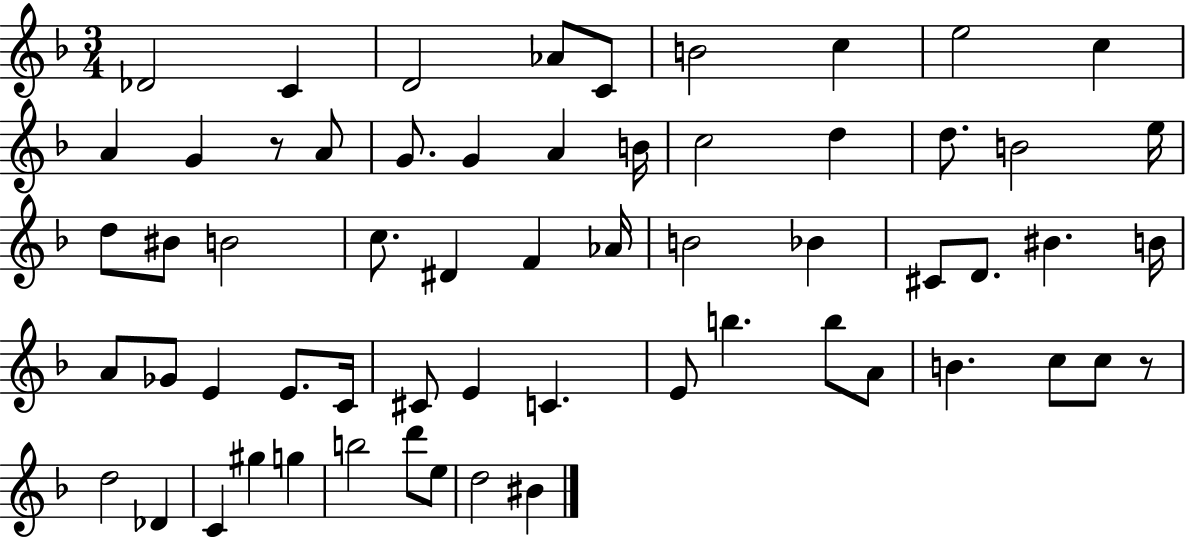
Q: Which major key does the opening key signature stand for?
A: F major